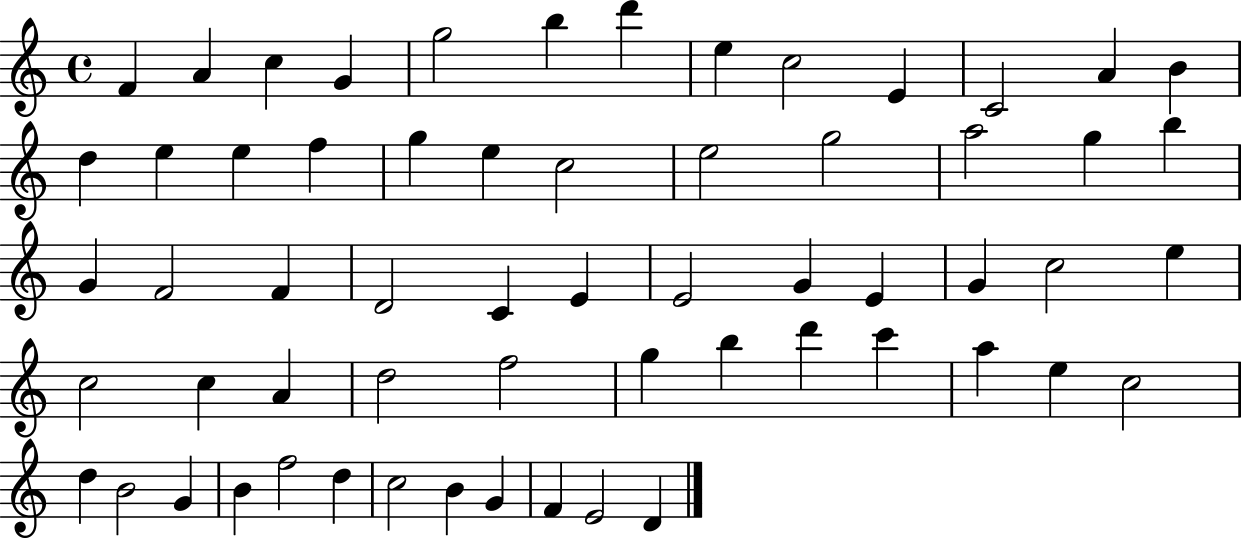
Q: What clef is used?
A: treble